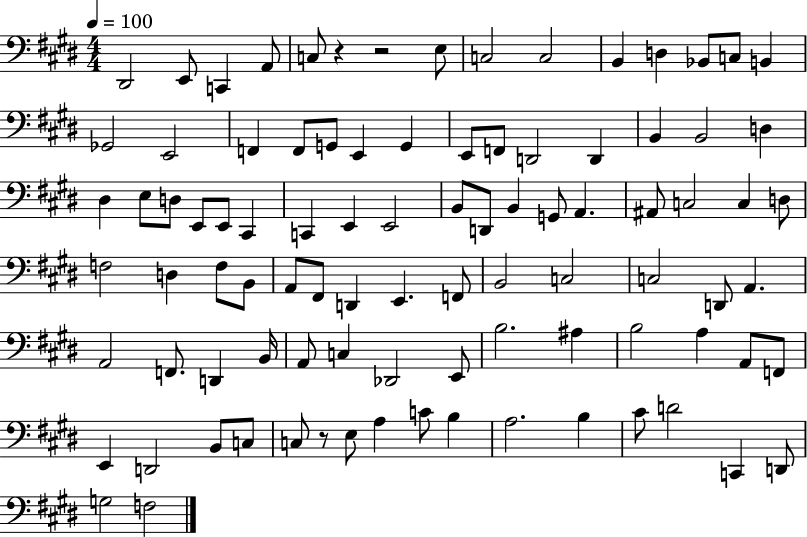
X:1
T:
M:4/4
L:1/8
Q:1/4=100
K:E clef=bass
D,,4 E,, =C,,2 A,, | =C, z2 z4 E, | =C,4 =C,4 | B,,2 =D,2 _B,, =C, =B,,2 |
_G,,4 E,,4 | =F,,2 =F,, =G,, E,,2 =G,,2 | E,, =F,, =D,,4 =D,,2 | B,,2 B,,4 =D,2 |
D,2 E, =D, E,, E,, C,,2 | =C,,2 E,,2 E,,4 | B,, =D,, B,,2 =G,, A,,3 | ^A,, =C,4 =C,2 =D, |
=F,4 =D,2 =F, B,, | A,, F,, =D,,2 E,,3 =F,, | B,,4 =C,4 | =C,4 =D,, A,,3 |
A,,4 =F,,3/2 =D,,2 B,,/2 | A,, =C,2 _D,,4 E,, | B,6 ^A,2 | B,4 A,2 A,, =F,, |
E,,2 =D,,4 B,, =C, | =C, z E, A,2 =C B,2 | A,6 B,2 | C =D4 =C,,2 =D,, |
=G,4 =F,4 |]